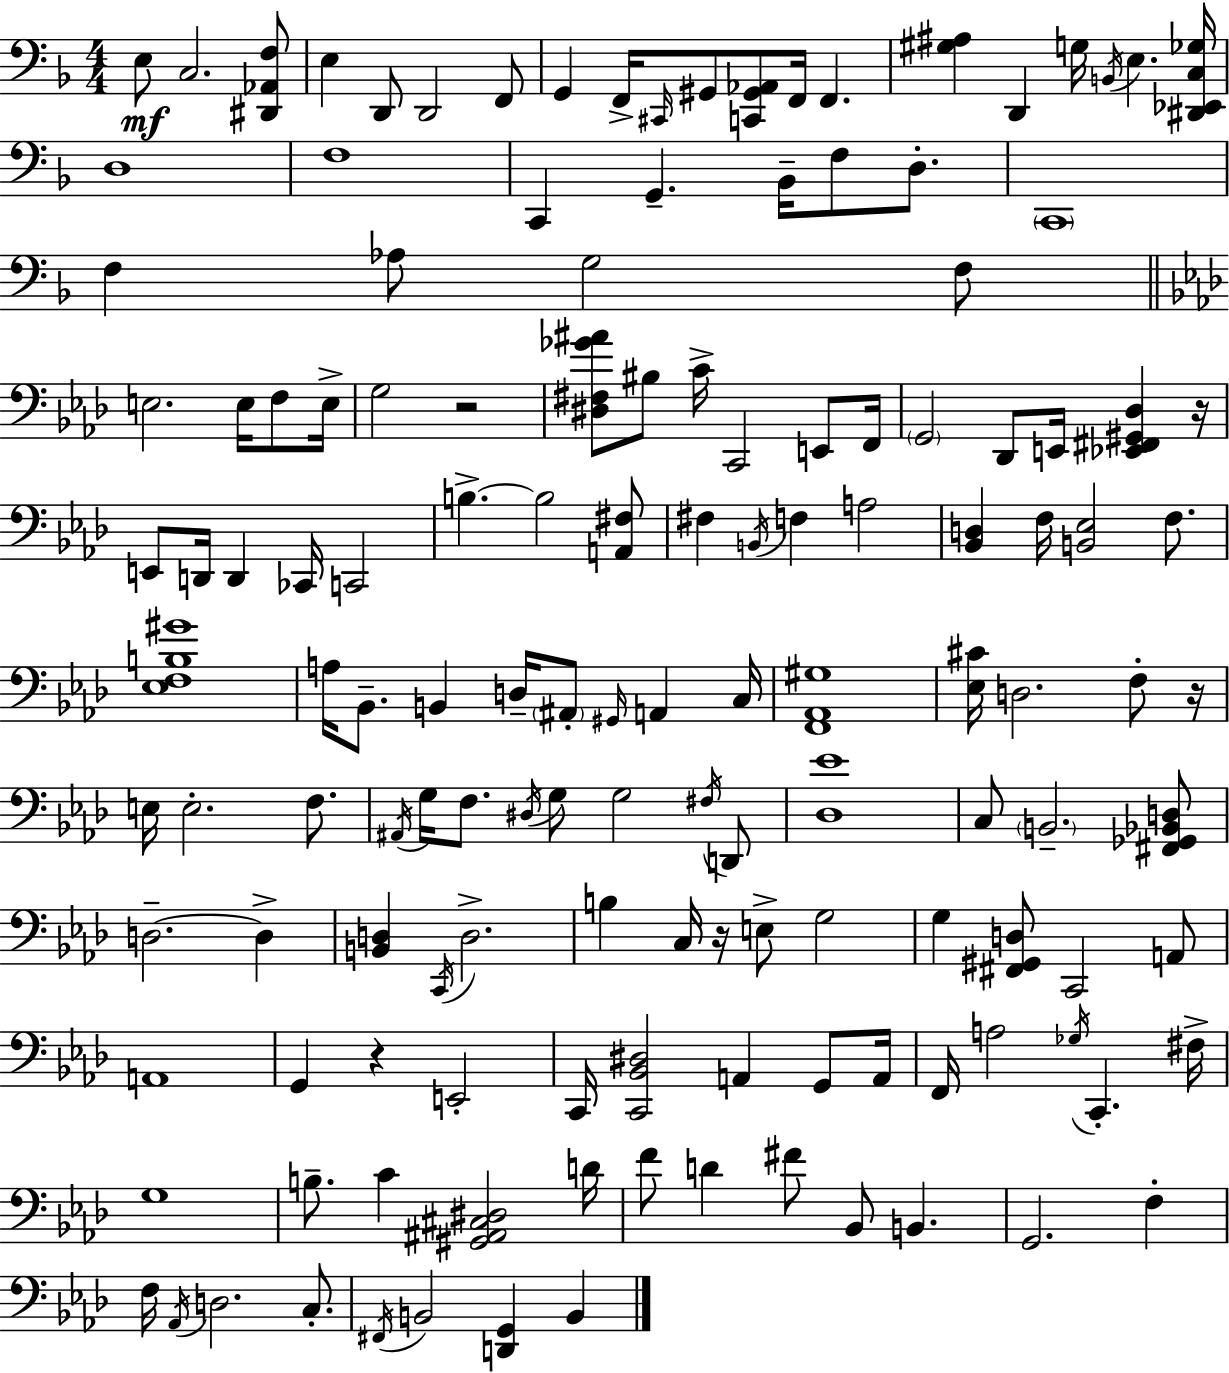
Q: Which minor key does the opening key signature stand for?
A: D minor